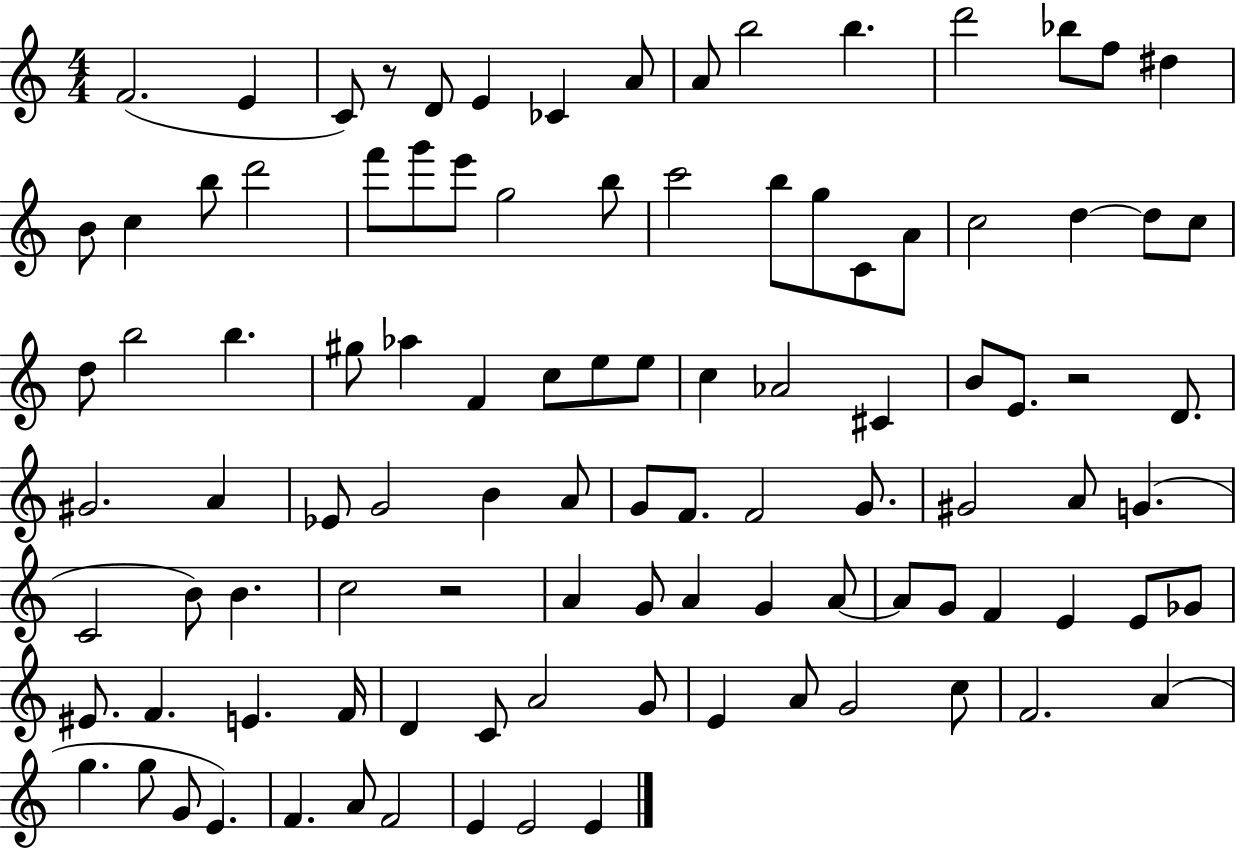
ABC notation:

X:1
T:
M:4/4
L:1/8
K:C
(F6 E2 | C) z D E2 _C2 A | A b4 b3 | d'4 _b f ^d2 |
B c2 b d'4 | f' g' e' g4 b | c'4 b g C A | c4 d2- d c |
d b4 b3 | ^g _a2 F2 c e e | c2 _A4 ^C2 | B E3/2 z4 D3/2 |
^G6 A2 | _E G4 B2 A | G F3/2 F4 G3/2 | ^G4 A (=G3 |
C4 B) B3 | c4 z4 | A2 G A2 G2 A- | A G F2 E2 E _G |
^E3/2 F3 =E3 F/2 | D2 C A4 G | E2 A G4 c | F6 (A2 |
g3 g G E3) | F3 A F4 | E2 E4 E2 |]